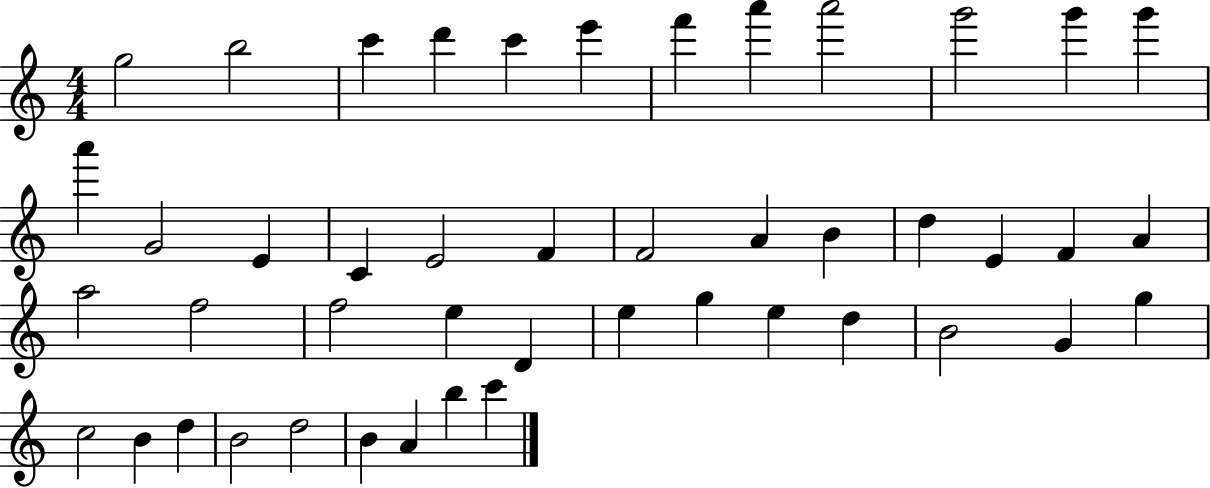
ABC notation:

X:1
T:
M:4/4
L:1/8
K:C
g4 b4 | c'2 d'2 c'2 e'2 | f'2 a'2 a'4 | g'4 g'2 g'2 |
a'2 G4 E2 | C2 E4 F2 | F4 A2 B2 | d2 E2 F2 A2 |
a4 f4 | f4 e2 D2 | e2 g2 e2 d2 | B4 G2 g2 |
c4 B2 d2 | B4 d4 | B2 A2 b2 c'2 |]